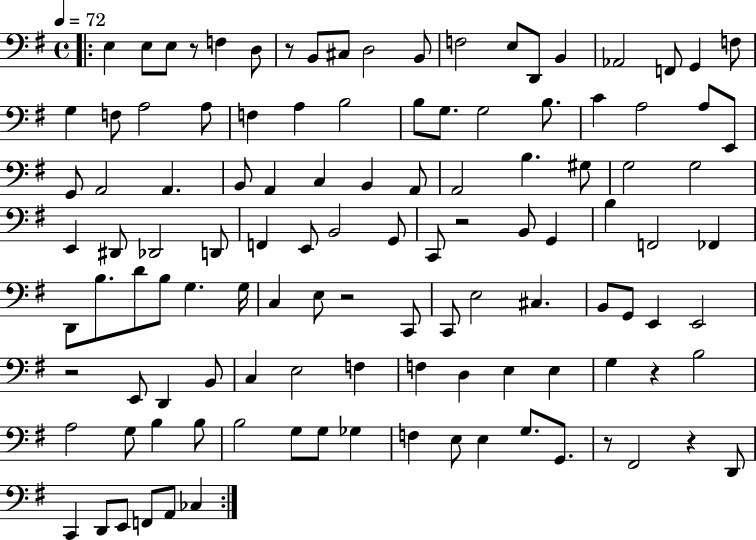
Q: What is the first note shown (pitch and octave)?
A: E3